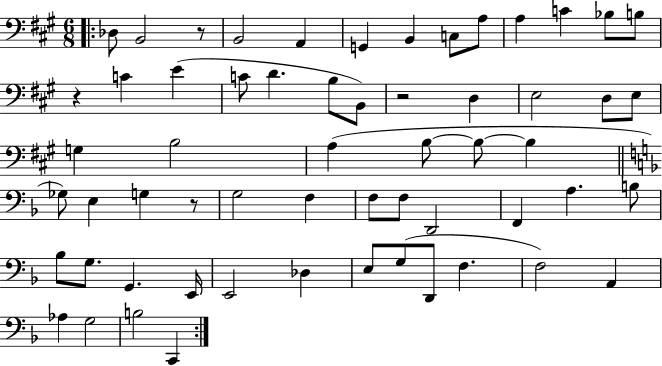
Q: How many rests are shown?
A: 4